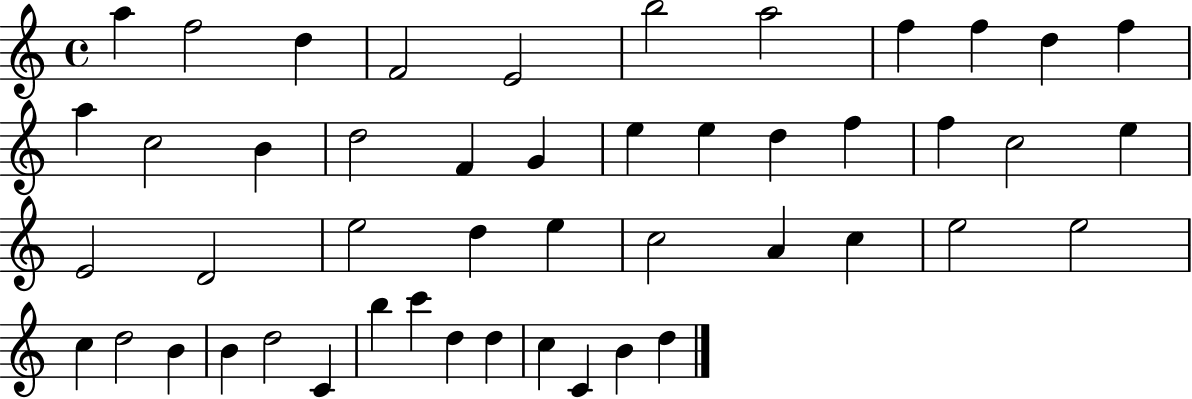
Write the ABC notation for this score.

X:1
T:
M:C
L:1/8
K:C
a2 f4 d2 | F4 E4 | b4 a4 | f2 f2 d2 f2 |
a2 c4 B2 | d4 F2 G2 | e2 e2 d2 f2 | f2 c4 e2 |
E4 D4 | e4 d2 e2 | c4 A2 c2 | e4 e4 |
c2 d4 B2 | B2 d4 C2 | b2 c'2 d2 d2 | c2 C2 B2 d2 |]